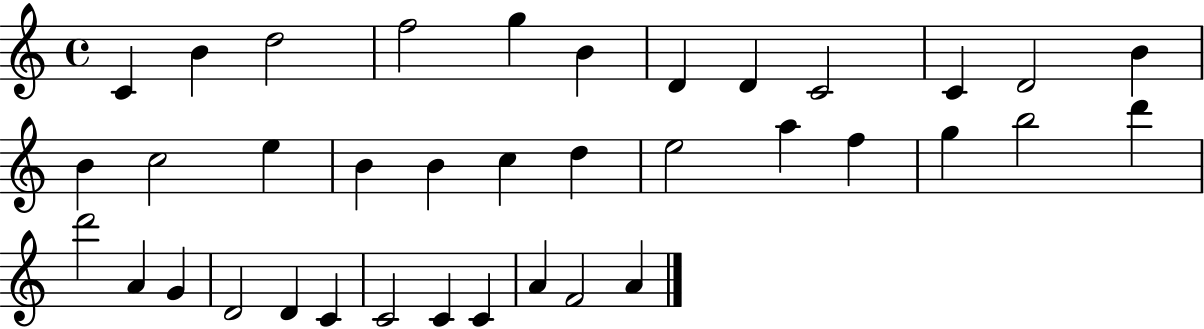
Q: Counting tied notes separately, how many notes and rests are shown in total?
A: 37